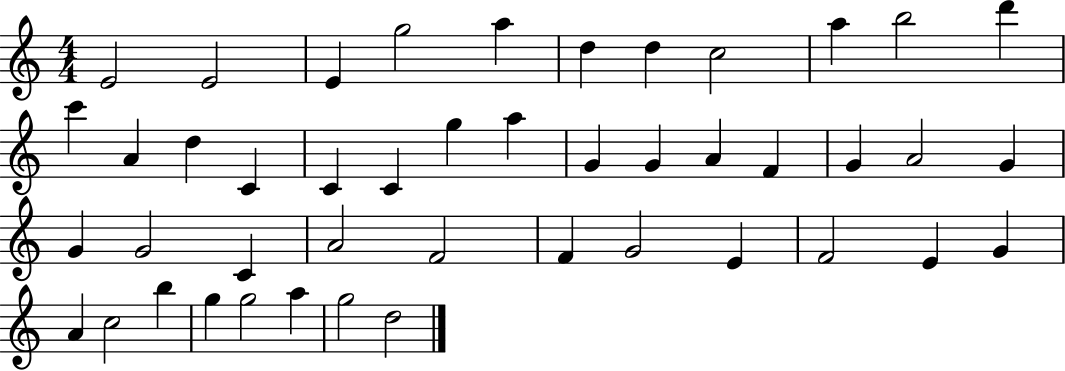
X:1
T:
M:4/4
L:1/8
K:C
E4 E4 | E2 g4 a2 | d2 d2 c4 | a2 b4 d'2 |
c'2 A2 d2 C2 | C2 C2 g2 a2 | G2 G2 A2 F2 | G2 A4 G2 |
G2 G4 C2 | A4 F4 | F2 G4 E2 | F4 E2 G2 |
A2 c4 b2 | g2 g4 a2 | g4 d4 |]